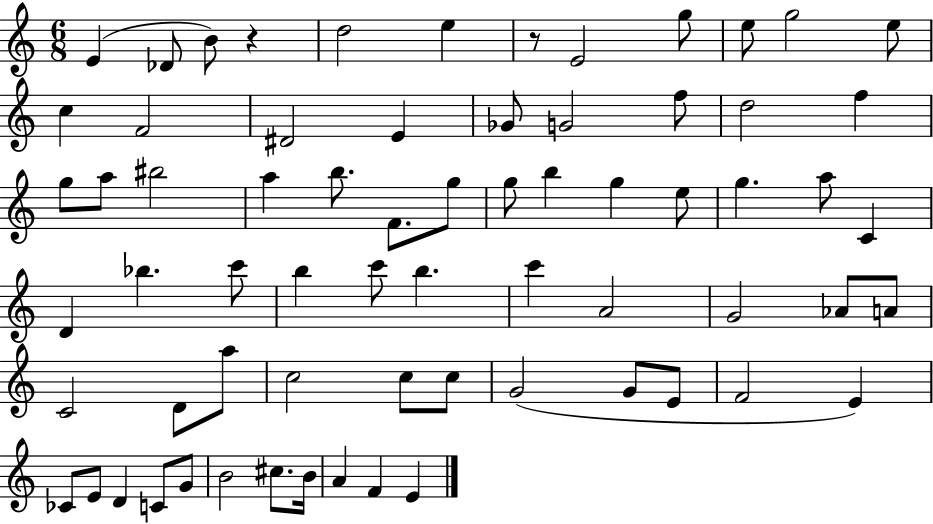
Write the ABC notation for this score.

X:1
T:
M:6/8
L:1/8
K:C
(E2 _D B) z2 | d4 e2 | z E4 g | e g4 e |
c2 F4 | ^D4 E2 | _G =G4 f | d4 f2 |
g a ^b4 | a2 b3/2 F3/2 g | g b2 g2 e | g3 a C2 |
D2 _b3 c' | b2 c' b3 | c'2 A4 | G4 _A =A |
C4 D a | c4 c c | (G4 G E | F4 E2) |
_C E D2 =C G | B4 ^c3/2 B/2 | A2 F2 E2 |]